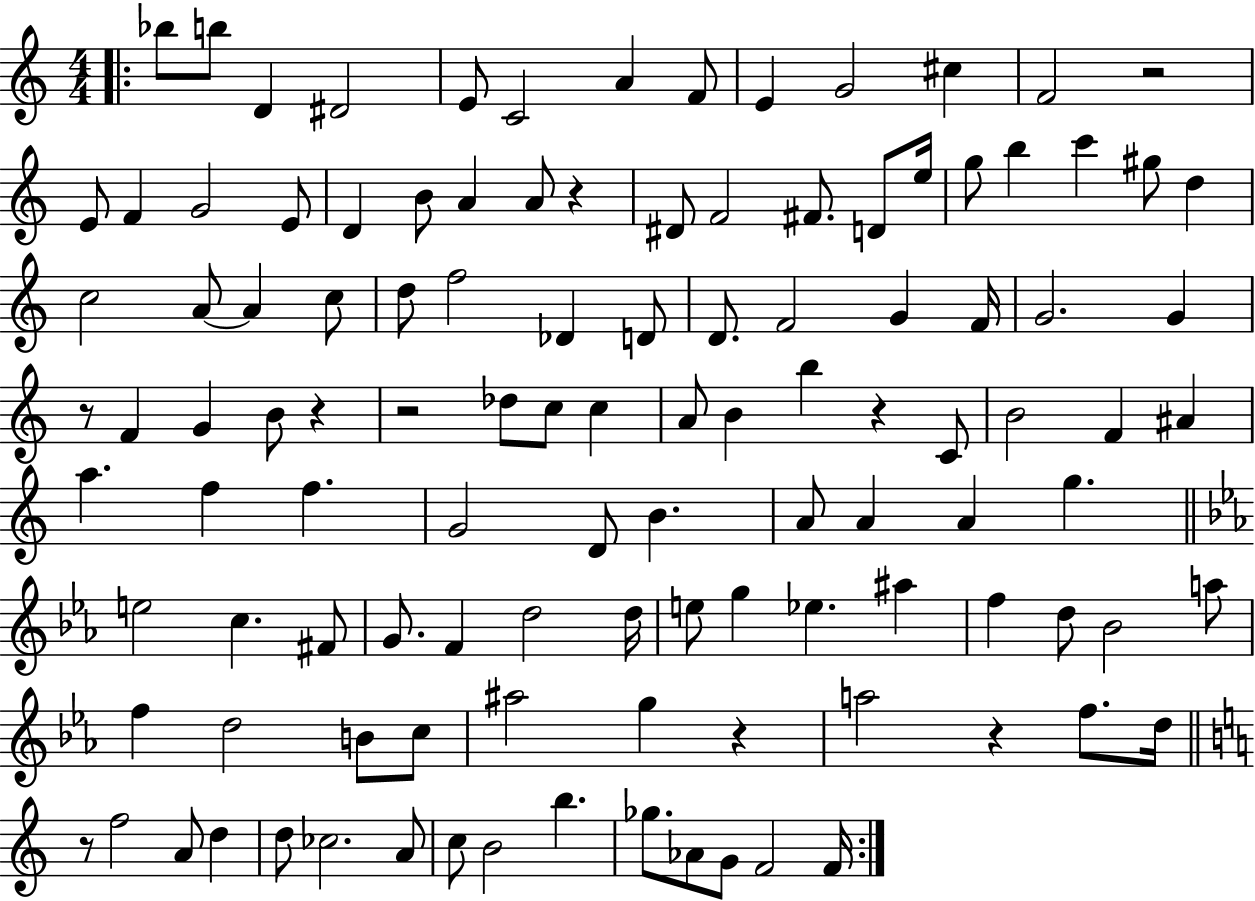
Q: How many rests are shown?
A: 9